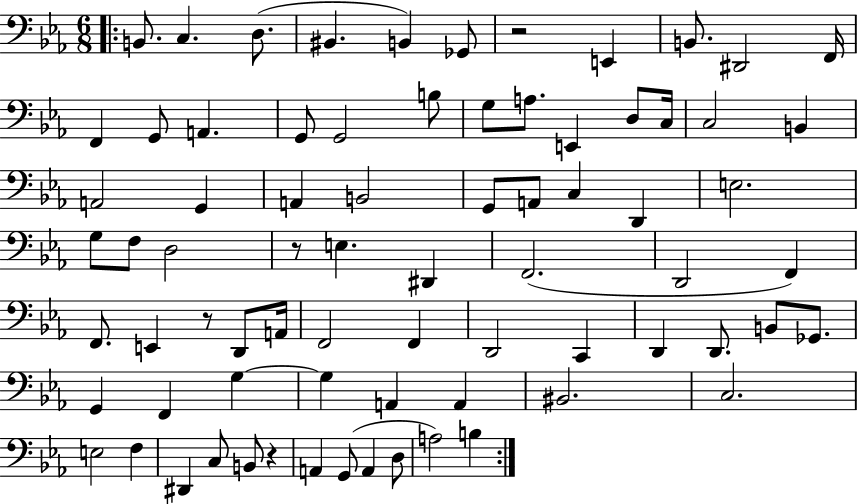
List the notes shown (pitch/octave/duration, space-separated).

B2/e. C3/q. D3/e. B#2/q. B2/q Gb2/e R/h E2/q B2/e. D#2/h F2/s F2/q G2/e A2/q. G2/e G2/h B3/e G3/e A3/e. E2/q D3/e C3/s C3/h B2/q A2/h G2/q A2/q B2/h G2/e A2/e C3/q D2/q E3/h. G3/e F3/e D3/h R/e E3/q. D#2/q F2/h. D2/h F2/q F2/e. E2/q R/e D2/e A2/s F2/h F2/q D2/h C2/q D2/q D2/e. B2/e Gb2/e. G2/q F2/q G3/q G3/q A2/q A2/q B#2/h. C3/h. E3/h F3/q D#2/q C3/e B2/e R/q A2/q G2/e A2/q D3/e A3/h B3/q